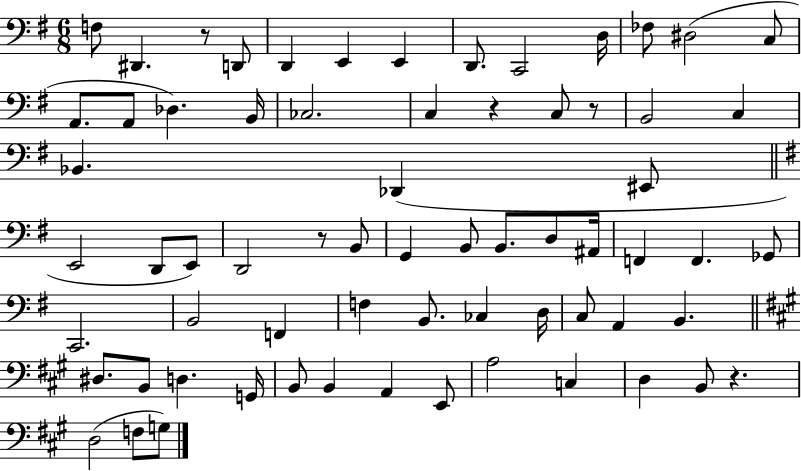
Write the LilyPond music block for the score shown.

{
  \clef bass
  \numericTimeSignature
  \time 6/8
  \key g \major
  f8 dis,4. r8 d,8 | d,4 e,4 e,4 | d,8. c,2 d16 | fes8 dis2( c8 | \break a,8. a,8 des4.) b,16 | ces2. | c4 r4 c8 r8 | b,2 c4 | \break bes,4. des,4( eis,8 | \bar "||" \break \key e \minor e,2 d,8 e,8) | d,2 r8 b,8 | g,4 b,8 b,8. d8 ais,16 | f,4 f,4. ges,8 | \break c,2. | b,2 f,4 | f4 b,8. ces4 d16 | c8 a,4 b,4. | \break \bar "||" \break \key a \major dis8. b,8 d4. g,16 | b,8 b,4 a,4 e,8 | a2 c4 | d4 b,8 r4. | \break d2( f8 g8) | \bar "|."
}